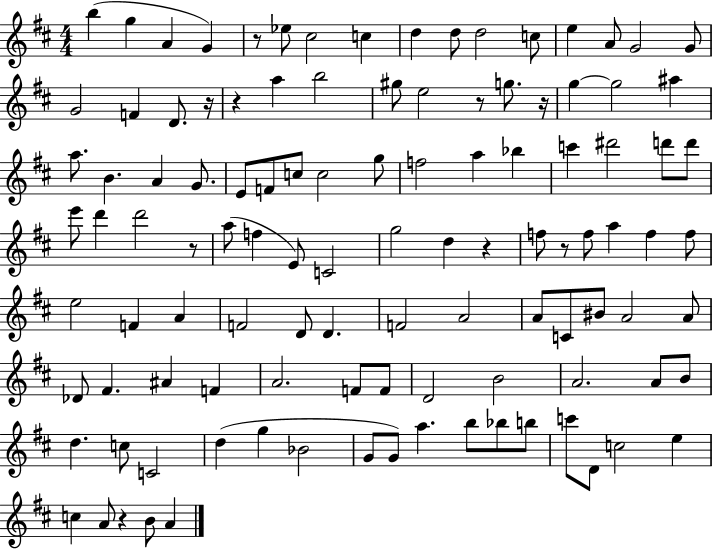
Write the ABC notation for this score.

X:1
T:
M:4/4
L:1/8
K:D
(b2 g2 A2 G2) | z _e c4 =c2 | d2 d d4 =c | e2 A G4 G |
G4 =F2 D3/2 z/2 | z2 a2 b4 | ^g e4 z =g3/2 z/2 | g2- g4 ^a2 |
a3/2 B3 A2 G3/2 | E =F =c =c4 g | =f4 a2 _b2 | =c'2 ^d'4 =d' =d' |
e' d'2 d'4 z | (a =f2 E) =C4 | g4 d2 z2 | =f z =f a2 =f2 =f |
e4 =F2 A2 | =F4 D D3 | =F4 A4 | A =C ^B A4 A |
_D F3 ^A2 =F2 | A6 =F =F | D4 B4 | A6 A B |
d3 =c =C4 | (d2 g2 _B4 | G G) a3 b _b =b | =c' D =c4 e2 |
=c2 A z2 B A2 |]